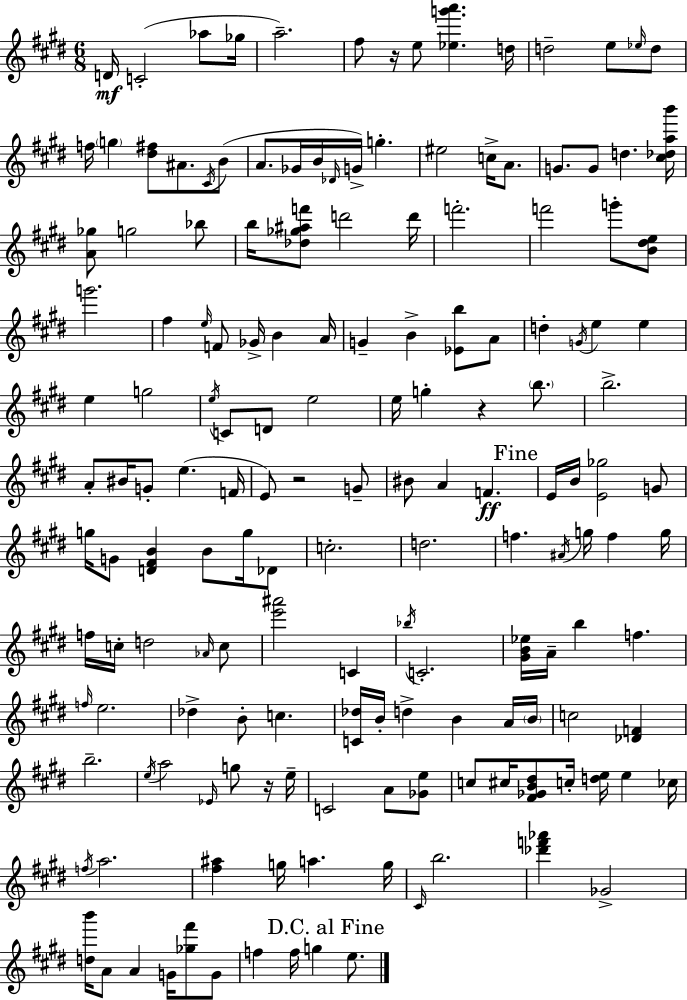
X:1
T:
M:6/8
L:1/8
K:E
!mf!=D/2 (.=C4 _a _g/2 | !tenuto!a6) | f z/2 e [_e=g'a']3 =d/2 | !tenuto!=d4 e {_e/2} =d |
=f/2 =g2 [d^f] ^A3/2 {/C/2} (B | A3/2 _G/2 B/2 {_D/2} !accent!=G/2) .=g3 | ^e4 !accent!=c/2 A3/2 | =G3/2 =G =d3 [c_dab']/2 |
[A_g] =g4 _b | b/2 [_d_g^a=f'] =d'4 =d'/2 | .=f'6 | =f'4 .=g' [Bde] |
=g'6 | f2 {e/2} =F !accent!_G/2 B2 A/2 | !tenuto!=G2 !accent!B2 [_Eb] A | .=d2 {/=G/2} e2 e2 |
e2 =g4 | {/e/2} =C =D e4 | e/2 .=g2 z2 b3/2 | !accent!b6 |
.A ^B/2 .=G (e3 =F/2 | E) z4 !tenuto!=G | ^B A2 !ff!=F3 "^Fine"| E/2 B/2 [E_g]4 =G |
=g/2 =G [=DFB]2 B =g/2 _D | .=c6 | =d6 | =f3 {/^A/2} =g/2 =f2 =g/2 |
=f/2 .=c/2 =d4 {_A/2} =c | [e'^a']4 =C2 | {/_b/2} .=C6 | [GB_e]/2 !tenuto!A/2 b2 =f3 |
{=f/2} e6 | !accent!_d2 .B =c3 | [=C_d]/2 .B/2 !accent!=d2 B2 A/2 B/2 | =c4 [_D=F]2 |
!tenuto!b6 | {/e/2} a4 {_E/2} =g z/2 !tenuto!=e/2 | =C4 A [_Ge] | =c ^c/2 [F_GBd] .=c/2 [=de]/2 e2 _c/2 |
{/=f/2} a6 | [f^a]2 =g/2 =a3 =g/2 | {C/2} b6 | [_d'=f'_a']2 !accent!_G4 |
[=db']/2 A A2 =G/2 [_gf'] =G | =f2 =f/2 =g2 e3/2 "^D.C. al Fine"|]